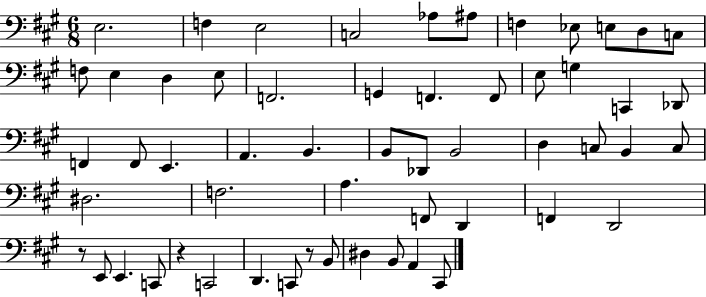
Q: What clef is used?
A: bass